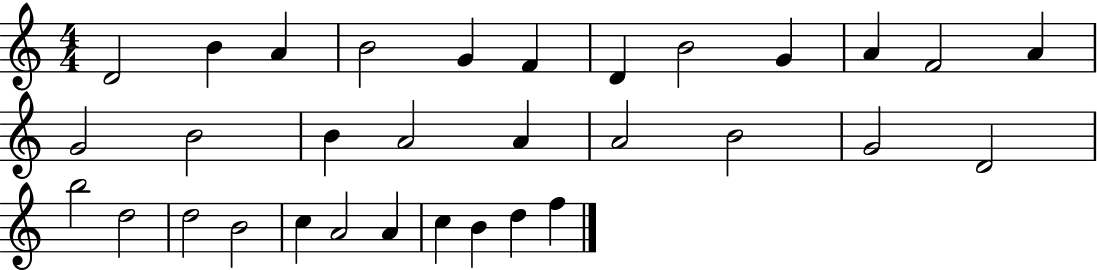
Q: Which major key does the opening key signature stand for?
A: C major